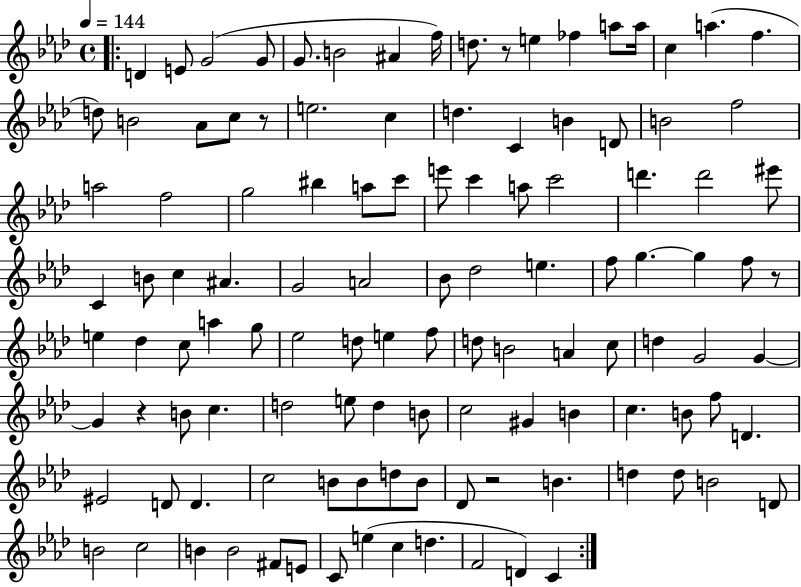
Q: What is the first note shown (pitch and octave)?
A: D4